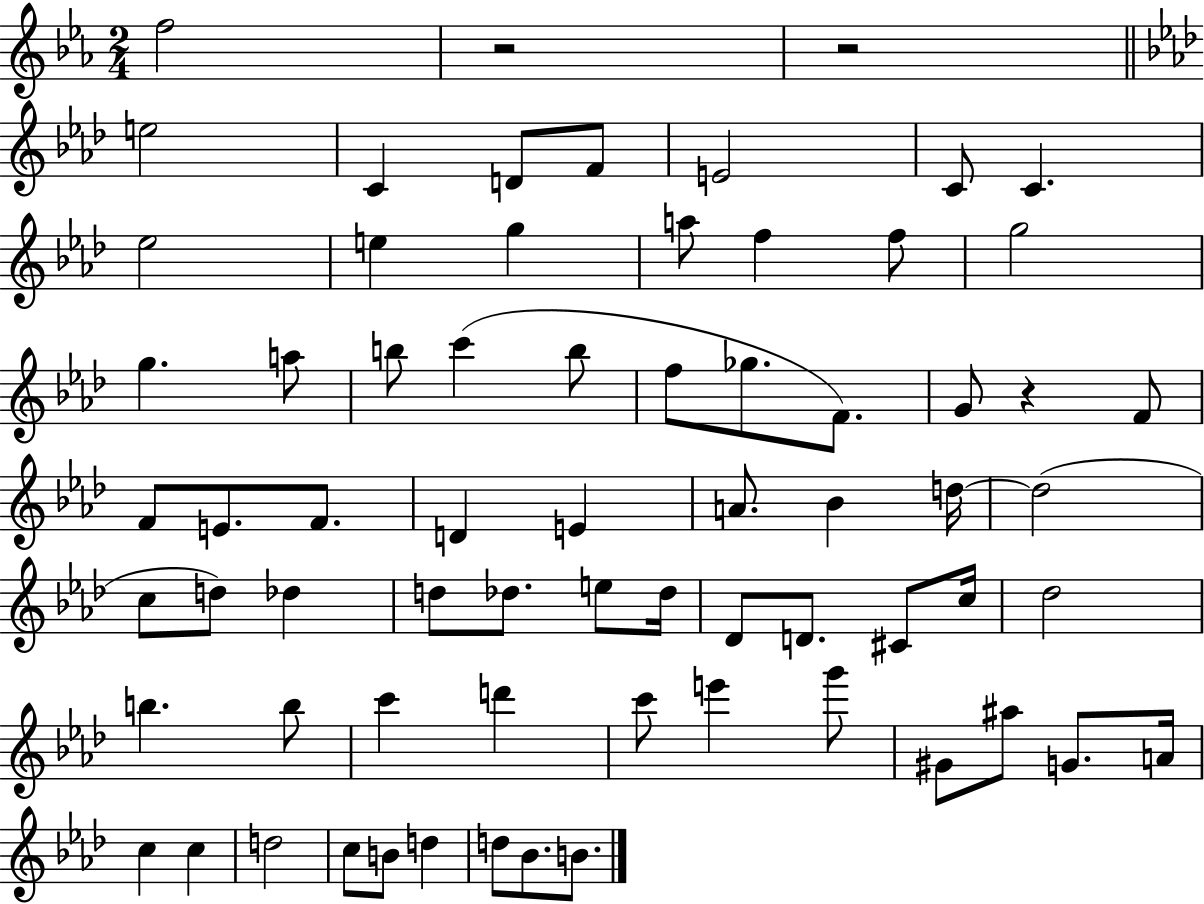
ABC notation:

X:1
T:
M:2/4
L:1/8
K:Eb
f4 | z4 | z4 ||
K:Ab
=e4 | C2 =D F | =E4 | C C3 |
e4 | =e2 g2 | =a f2 f | g4 |
g3 =a | =b (c'2 =b | f _g3/2 F3/2) | G z2 F |
F =E3/2 F3/2 | =D2 =E2 | =A3/2 B2 =d/2- | (=d4 |
c =d) _d2 | =d _d3/2 =e _d/2 | D =D3/2 ^C =c/2 | d4 |
=b3 =b | c'2 =d'2 | c' =e'2 g' | ^G ^a =G3/2 =A/2 |
c2 c2 | =d4 | c =B =d2 | =d B3/2 =B3/2 |]